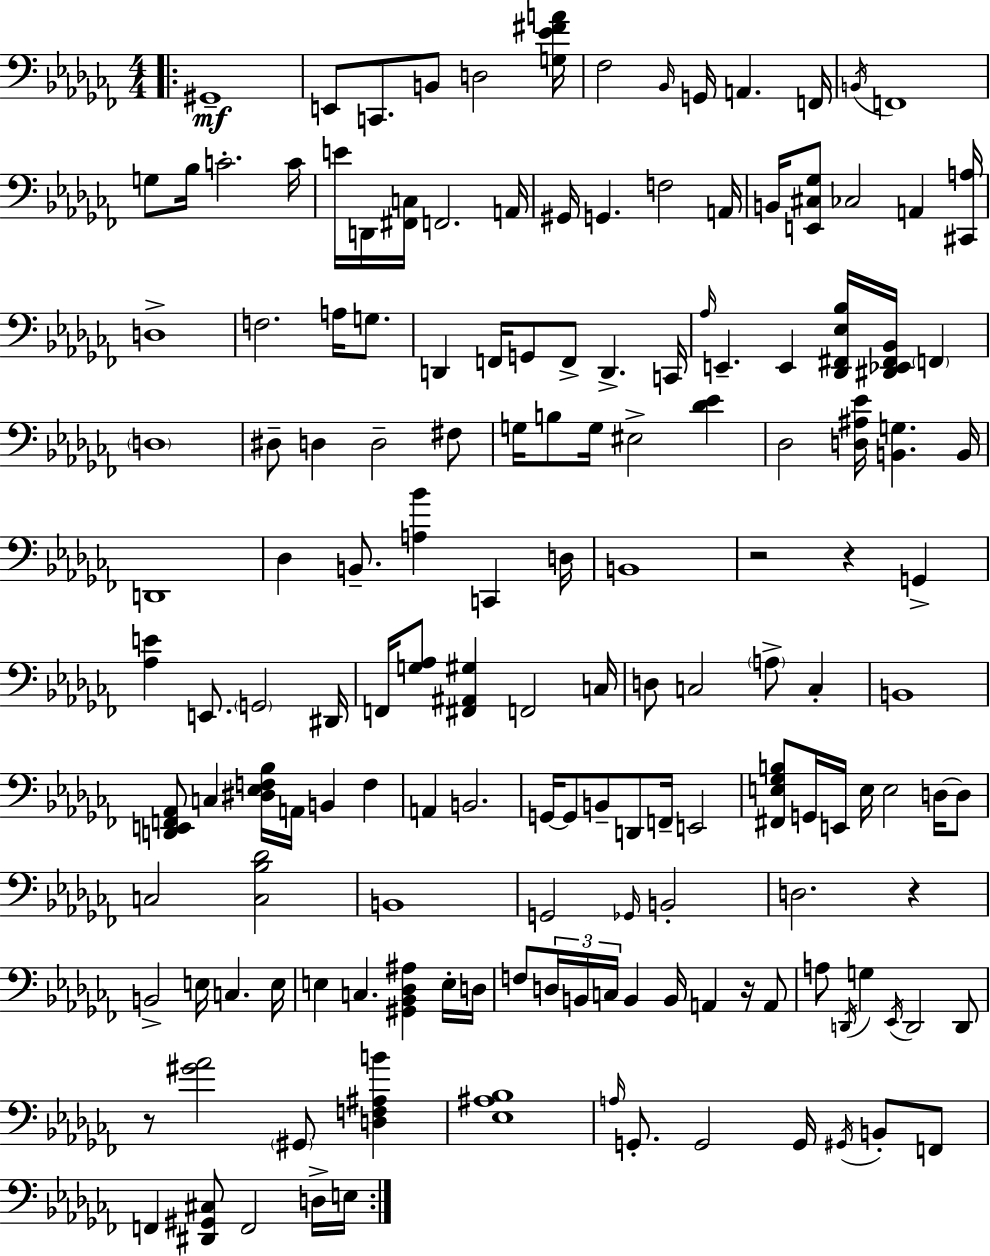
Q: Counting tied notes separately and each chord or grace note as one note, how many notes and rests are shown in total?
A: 155